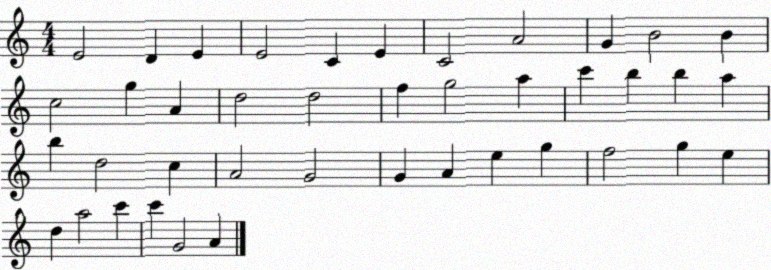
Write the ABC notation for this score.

X:1
T:
M:4/4
L:1/8
K:C
E4 D2 E2 | E4 C2 E2 | C4 A4 | G2 B4 B2 |
c4 g2 A2 | d4 d4 | f2 g4 a2 | c'2 b2 b2 a2 |
b2 d4 c2 | A4 G4 | G2 A2 e2 g2 | f4 g2 e2 |
d2 a4 c'2 | c'2 G4 A2 |]